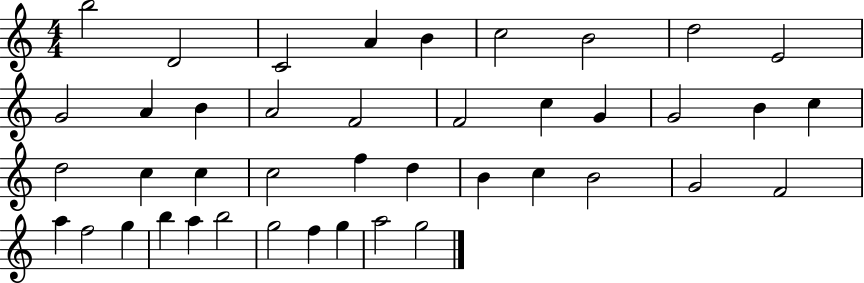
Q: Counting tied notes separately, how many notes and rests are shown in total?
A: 42